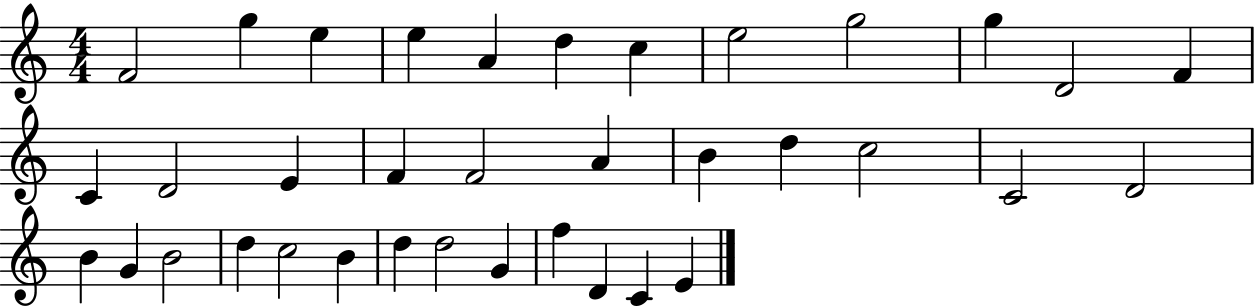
X:1
T:
M:4/4
L:1/8
K:C
F4 g2 e2 | e2 A2 d2 c2 | e4 g4 | g2 D4 F2 |
C2 D4 E2 | F2 F4 A2 | B2 d2 c4 | C4 D4 |
B2 G2 B4 | d2 c4 B2 | d2 d4 G2 | f2 D2 C2 E2 |]